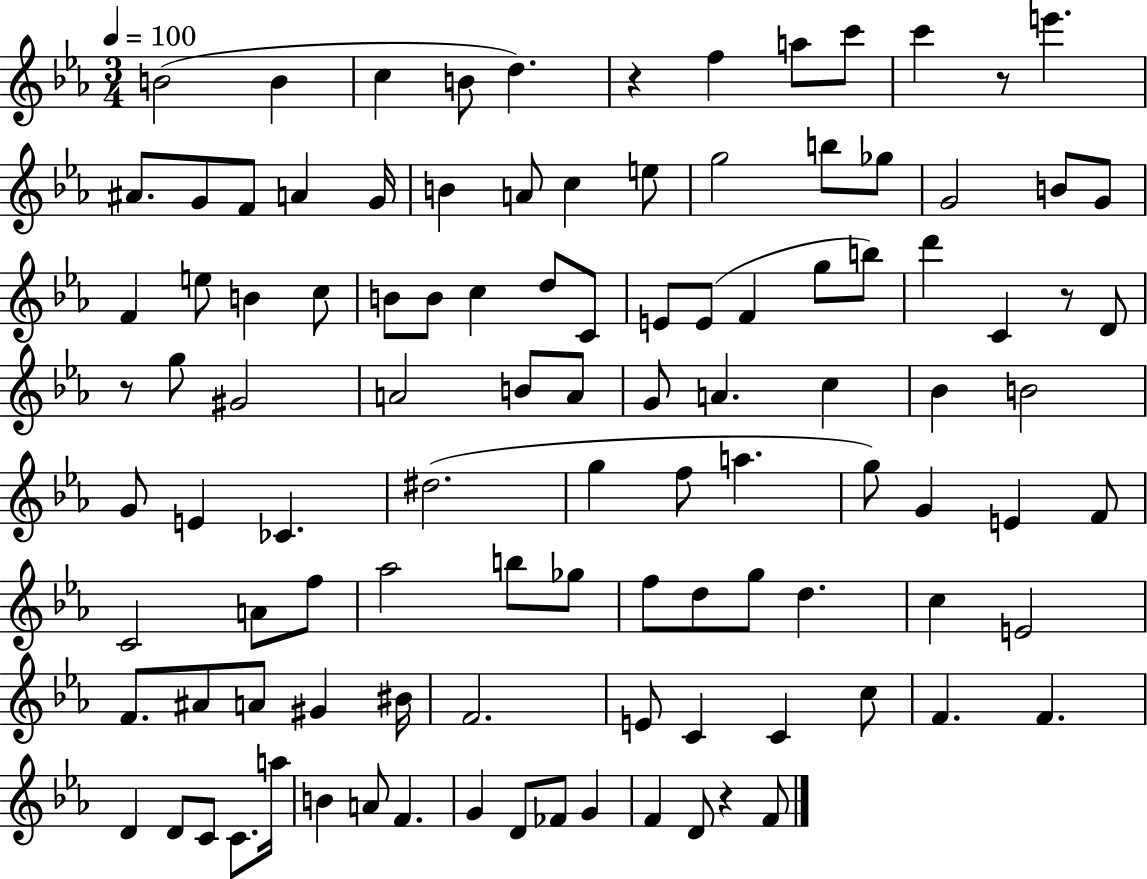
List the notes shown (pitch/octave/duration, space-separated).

B4/h B4/q C5/q B4/e D5/q. R/q F5/q A5/e C6/e C6/q R/e E6/q. A#4/e. G4/e F4/e A4/q G4/s B4/q A4/e C5/q E5/e G5/h B5/e Gb5/e G4/h B4/e G4/e F4/q E5/e B4/q C5/e B4/e B4/e C5/q D5/e C4/e E4/e E4/e F4/q G5/e B5/e D6/q C4/q R/e D4/e R/e G5/e G#4/h A4/h B4/e A4/e G4/e A4/q. C5/q Bb4/q B4/h G4/e E4/q Cb4/q. D#5/h. G5/q F5/e A5/q. G5/e G4/q E4/q F4/e C4/h A4/e F5/e Ab5/h B5/e Gb5/e F5/e D5/e G5/e D5/q. C5/q E4/h F4/e. A#4/e A4/e G#4/q B#4/s F4/h. E4/e C4/q C4/q C5/e F4/q. F4/q. D4/q D4/e C4/e C4/e. A5/s B4/q A4/e F4/q. G4/q D4/e Fb4/e G4/q F4/q D4/e R/q F4/e